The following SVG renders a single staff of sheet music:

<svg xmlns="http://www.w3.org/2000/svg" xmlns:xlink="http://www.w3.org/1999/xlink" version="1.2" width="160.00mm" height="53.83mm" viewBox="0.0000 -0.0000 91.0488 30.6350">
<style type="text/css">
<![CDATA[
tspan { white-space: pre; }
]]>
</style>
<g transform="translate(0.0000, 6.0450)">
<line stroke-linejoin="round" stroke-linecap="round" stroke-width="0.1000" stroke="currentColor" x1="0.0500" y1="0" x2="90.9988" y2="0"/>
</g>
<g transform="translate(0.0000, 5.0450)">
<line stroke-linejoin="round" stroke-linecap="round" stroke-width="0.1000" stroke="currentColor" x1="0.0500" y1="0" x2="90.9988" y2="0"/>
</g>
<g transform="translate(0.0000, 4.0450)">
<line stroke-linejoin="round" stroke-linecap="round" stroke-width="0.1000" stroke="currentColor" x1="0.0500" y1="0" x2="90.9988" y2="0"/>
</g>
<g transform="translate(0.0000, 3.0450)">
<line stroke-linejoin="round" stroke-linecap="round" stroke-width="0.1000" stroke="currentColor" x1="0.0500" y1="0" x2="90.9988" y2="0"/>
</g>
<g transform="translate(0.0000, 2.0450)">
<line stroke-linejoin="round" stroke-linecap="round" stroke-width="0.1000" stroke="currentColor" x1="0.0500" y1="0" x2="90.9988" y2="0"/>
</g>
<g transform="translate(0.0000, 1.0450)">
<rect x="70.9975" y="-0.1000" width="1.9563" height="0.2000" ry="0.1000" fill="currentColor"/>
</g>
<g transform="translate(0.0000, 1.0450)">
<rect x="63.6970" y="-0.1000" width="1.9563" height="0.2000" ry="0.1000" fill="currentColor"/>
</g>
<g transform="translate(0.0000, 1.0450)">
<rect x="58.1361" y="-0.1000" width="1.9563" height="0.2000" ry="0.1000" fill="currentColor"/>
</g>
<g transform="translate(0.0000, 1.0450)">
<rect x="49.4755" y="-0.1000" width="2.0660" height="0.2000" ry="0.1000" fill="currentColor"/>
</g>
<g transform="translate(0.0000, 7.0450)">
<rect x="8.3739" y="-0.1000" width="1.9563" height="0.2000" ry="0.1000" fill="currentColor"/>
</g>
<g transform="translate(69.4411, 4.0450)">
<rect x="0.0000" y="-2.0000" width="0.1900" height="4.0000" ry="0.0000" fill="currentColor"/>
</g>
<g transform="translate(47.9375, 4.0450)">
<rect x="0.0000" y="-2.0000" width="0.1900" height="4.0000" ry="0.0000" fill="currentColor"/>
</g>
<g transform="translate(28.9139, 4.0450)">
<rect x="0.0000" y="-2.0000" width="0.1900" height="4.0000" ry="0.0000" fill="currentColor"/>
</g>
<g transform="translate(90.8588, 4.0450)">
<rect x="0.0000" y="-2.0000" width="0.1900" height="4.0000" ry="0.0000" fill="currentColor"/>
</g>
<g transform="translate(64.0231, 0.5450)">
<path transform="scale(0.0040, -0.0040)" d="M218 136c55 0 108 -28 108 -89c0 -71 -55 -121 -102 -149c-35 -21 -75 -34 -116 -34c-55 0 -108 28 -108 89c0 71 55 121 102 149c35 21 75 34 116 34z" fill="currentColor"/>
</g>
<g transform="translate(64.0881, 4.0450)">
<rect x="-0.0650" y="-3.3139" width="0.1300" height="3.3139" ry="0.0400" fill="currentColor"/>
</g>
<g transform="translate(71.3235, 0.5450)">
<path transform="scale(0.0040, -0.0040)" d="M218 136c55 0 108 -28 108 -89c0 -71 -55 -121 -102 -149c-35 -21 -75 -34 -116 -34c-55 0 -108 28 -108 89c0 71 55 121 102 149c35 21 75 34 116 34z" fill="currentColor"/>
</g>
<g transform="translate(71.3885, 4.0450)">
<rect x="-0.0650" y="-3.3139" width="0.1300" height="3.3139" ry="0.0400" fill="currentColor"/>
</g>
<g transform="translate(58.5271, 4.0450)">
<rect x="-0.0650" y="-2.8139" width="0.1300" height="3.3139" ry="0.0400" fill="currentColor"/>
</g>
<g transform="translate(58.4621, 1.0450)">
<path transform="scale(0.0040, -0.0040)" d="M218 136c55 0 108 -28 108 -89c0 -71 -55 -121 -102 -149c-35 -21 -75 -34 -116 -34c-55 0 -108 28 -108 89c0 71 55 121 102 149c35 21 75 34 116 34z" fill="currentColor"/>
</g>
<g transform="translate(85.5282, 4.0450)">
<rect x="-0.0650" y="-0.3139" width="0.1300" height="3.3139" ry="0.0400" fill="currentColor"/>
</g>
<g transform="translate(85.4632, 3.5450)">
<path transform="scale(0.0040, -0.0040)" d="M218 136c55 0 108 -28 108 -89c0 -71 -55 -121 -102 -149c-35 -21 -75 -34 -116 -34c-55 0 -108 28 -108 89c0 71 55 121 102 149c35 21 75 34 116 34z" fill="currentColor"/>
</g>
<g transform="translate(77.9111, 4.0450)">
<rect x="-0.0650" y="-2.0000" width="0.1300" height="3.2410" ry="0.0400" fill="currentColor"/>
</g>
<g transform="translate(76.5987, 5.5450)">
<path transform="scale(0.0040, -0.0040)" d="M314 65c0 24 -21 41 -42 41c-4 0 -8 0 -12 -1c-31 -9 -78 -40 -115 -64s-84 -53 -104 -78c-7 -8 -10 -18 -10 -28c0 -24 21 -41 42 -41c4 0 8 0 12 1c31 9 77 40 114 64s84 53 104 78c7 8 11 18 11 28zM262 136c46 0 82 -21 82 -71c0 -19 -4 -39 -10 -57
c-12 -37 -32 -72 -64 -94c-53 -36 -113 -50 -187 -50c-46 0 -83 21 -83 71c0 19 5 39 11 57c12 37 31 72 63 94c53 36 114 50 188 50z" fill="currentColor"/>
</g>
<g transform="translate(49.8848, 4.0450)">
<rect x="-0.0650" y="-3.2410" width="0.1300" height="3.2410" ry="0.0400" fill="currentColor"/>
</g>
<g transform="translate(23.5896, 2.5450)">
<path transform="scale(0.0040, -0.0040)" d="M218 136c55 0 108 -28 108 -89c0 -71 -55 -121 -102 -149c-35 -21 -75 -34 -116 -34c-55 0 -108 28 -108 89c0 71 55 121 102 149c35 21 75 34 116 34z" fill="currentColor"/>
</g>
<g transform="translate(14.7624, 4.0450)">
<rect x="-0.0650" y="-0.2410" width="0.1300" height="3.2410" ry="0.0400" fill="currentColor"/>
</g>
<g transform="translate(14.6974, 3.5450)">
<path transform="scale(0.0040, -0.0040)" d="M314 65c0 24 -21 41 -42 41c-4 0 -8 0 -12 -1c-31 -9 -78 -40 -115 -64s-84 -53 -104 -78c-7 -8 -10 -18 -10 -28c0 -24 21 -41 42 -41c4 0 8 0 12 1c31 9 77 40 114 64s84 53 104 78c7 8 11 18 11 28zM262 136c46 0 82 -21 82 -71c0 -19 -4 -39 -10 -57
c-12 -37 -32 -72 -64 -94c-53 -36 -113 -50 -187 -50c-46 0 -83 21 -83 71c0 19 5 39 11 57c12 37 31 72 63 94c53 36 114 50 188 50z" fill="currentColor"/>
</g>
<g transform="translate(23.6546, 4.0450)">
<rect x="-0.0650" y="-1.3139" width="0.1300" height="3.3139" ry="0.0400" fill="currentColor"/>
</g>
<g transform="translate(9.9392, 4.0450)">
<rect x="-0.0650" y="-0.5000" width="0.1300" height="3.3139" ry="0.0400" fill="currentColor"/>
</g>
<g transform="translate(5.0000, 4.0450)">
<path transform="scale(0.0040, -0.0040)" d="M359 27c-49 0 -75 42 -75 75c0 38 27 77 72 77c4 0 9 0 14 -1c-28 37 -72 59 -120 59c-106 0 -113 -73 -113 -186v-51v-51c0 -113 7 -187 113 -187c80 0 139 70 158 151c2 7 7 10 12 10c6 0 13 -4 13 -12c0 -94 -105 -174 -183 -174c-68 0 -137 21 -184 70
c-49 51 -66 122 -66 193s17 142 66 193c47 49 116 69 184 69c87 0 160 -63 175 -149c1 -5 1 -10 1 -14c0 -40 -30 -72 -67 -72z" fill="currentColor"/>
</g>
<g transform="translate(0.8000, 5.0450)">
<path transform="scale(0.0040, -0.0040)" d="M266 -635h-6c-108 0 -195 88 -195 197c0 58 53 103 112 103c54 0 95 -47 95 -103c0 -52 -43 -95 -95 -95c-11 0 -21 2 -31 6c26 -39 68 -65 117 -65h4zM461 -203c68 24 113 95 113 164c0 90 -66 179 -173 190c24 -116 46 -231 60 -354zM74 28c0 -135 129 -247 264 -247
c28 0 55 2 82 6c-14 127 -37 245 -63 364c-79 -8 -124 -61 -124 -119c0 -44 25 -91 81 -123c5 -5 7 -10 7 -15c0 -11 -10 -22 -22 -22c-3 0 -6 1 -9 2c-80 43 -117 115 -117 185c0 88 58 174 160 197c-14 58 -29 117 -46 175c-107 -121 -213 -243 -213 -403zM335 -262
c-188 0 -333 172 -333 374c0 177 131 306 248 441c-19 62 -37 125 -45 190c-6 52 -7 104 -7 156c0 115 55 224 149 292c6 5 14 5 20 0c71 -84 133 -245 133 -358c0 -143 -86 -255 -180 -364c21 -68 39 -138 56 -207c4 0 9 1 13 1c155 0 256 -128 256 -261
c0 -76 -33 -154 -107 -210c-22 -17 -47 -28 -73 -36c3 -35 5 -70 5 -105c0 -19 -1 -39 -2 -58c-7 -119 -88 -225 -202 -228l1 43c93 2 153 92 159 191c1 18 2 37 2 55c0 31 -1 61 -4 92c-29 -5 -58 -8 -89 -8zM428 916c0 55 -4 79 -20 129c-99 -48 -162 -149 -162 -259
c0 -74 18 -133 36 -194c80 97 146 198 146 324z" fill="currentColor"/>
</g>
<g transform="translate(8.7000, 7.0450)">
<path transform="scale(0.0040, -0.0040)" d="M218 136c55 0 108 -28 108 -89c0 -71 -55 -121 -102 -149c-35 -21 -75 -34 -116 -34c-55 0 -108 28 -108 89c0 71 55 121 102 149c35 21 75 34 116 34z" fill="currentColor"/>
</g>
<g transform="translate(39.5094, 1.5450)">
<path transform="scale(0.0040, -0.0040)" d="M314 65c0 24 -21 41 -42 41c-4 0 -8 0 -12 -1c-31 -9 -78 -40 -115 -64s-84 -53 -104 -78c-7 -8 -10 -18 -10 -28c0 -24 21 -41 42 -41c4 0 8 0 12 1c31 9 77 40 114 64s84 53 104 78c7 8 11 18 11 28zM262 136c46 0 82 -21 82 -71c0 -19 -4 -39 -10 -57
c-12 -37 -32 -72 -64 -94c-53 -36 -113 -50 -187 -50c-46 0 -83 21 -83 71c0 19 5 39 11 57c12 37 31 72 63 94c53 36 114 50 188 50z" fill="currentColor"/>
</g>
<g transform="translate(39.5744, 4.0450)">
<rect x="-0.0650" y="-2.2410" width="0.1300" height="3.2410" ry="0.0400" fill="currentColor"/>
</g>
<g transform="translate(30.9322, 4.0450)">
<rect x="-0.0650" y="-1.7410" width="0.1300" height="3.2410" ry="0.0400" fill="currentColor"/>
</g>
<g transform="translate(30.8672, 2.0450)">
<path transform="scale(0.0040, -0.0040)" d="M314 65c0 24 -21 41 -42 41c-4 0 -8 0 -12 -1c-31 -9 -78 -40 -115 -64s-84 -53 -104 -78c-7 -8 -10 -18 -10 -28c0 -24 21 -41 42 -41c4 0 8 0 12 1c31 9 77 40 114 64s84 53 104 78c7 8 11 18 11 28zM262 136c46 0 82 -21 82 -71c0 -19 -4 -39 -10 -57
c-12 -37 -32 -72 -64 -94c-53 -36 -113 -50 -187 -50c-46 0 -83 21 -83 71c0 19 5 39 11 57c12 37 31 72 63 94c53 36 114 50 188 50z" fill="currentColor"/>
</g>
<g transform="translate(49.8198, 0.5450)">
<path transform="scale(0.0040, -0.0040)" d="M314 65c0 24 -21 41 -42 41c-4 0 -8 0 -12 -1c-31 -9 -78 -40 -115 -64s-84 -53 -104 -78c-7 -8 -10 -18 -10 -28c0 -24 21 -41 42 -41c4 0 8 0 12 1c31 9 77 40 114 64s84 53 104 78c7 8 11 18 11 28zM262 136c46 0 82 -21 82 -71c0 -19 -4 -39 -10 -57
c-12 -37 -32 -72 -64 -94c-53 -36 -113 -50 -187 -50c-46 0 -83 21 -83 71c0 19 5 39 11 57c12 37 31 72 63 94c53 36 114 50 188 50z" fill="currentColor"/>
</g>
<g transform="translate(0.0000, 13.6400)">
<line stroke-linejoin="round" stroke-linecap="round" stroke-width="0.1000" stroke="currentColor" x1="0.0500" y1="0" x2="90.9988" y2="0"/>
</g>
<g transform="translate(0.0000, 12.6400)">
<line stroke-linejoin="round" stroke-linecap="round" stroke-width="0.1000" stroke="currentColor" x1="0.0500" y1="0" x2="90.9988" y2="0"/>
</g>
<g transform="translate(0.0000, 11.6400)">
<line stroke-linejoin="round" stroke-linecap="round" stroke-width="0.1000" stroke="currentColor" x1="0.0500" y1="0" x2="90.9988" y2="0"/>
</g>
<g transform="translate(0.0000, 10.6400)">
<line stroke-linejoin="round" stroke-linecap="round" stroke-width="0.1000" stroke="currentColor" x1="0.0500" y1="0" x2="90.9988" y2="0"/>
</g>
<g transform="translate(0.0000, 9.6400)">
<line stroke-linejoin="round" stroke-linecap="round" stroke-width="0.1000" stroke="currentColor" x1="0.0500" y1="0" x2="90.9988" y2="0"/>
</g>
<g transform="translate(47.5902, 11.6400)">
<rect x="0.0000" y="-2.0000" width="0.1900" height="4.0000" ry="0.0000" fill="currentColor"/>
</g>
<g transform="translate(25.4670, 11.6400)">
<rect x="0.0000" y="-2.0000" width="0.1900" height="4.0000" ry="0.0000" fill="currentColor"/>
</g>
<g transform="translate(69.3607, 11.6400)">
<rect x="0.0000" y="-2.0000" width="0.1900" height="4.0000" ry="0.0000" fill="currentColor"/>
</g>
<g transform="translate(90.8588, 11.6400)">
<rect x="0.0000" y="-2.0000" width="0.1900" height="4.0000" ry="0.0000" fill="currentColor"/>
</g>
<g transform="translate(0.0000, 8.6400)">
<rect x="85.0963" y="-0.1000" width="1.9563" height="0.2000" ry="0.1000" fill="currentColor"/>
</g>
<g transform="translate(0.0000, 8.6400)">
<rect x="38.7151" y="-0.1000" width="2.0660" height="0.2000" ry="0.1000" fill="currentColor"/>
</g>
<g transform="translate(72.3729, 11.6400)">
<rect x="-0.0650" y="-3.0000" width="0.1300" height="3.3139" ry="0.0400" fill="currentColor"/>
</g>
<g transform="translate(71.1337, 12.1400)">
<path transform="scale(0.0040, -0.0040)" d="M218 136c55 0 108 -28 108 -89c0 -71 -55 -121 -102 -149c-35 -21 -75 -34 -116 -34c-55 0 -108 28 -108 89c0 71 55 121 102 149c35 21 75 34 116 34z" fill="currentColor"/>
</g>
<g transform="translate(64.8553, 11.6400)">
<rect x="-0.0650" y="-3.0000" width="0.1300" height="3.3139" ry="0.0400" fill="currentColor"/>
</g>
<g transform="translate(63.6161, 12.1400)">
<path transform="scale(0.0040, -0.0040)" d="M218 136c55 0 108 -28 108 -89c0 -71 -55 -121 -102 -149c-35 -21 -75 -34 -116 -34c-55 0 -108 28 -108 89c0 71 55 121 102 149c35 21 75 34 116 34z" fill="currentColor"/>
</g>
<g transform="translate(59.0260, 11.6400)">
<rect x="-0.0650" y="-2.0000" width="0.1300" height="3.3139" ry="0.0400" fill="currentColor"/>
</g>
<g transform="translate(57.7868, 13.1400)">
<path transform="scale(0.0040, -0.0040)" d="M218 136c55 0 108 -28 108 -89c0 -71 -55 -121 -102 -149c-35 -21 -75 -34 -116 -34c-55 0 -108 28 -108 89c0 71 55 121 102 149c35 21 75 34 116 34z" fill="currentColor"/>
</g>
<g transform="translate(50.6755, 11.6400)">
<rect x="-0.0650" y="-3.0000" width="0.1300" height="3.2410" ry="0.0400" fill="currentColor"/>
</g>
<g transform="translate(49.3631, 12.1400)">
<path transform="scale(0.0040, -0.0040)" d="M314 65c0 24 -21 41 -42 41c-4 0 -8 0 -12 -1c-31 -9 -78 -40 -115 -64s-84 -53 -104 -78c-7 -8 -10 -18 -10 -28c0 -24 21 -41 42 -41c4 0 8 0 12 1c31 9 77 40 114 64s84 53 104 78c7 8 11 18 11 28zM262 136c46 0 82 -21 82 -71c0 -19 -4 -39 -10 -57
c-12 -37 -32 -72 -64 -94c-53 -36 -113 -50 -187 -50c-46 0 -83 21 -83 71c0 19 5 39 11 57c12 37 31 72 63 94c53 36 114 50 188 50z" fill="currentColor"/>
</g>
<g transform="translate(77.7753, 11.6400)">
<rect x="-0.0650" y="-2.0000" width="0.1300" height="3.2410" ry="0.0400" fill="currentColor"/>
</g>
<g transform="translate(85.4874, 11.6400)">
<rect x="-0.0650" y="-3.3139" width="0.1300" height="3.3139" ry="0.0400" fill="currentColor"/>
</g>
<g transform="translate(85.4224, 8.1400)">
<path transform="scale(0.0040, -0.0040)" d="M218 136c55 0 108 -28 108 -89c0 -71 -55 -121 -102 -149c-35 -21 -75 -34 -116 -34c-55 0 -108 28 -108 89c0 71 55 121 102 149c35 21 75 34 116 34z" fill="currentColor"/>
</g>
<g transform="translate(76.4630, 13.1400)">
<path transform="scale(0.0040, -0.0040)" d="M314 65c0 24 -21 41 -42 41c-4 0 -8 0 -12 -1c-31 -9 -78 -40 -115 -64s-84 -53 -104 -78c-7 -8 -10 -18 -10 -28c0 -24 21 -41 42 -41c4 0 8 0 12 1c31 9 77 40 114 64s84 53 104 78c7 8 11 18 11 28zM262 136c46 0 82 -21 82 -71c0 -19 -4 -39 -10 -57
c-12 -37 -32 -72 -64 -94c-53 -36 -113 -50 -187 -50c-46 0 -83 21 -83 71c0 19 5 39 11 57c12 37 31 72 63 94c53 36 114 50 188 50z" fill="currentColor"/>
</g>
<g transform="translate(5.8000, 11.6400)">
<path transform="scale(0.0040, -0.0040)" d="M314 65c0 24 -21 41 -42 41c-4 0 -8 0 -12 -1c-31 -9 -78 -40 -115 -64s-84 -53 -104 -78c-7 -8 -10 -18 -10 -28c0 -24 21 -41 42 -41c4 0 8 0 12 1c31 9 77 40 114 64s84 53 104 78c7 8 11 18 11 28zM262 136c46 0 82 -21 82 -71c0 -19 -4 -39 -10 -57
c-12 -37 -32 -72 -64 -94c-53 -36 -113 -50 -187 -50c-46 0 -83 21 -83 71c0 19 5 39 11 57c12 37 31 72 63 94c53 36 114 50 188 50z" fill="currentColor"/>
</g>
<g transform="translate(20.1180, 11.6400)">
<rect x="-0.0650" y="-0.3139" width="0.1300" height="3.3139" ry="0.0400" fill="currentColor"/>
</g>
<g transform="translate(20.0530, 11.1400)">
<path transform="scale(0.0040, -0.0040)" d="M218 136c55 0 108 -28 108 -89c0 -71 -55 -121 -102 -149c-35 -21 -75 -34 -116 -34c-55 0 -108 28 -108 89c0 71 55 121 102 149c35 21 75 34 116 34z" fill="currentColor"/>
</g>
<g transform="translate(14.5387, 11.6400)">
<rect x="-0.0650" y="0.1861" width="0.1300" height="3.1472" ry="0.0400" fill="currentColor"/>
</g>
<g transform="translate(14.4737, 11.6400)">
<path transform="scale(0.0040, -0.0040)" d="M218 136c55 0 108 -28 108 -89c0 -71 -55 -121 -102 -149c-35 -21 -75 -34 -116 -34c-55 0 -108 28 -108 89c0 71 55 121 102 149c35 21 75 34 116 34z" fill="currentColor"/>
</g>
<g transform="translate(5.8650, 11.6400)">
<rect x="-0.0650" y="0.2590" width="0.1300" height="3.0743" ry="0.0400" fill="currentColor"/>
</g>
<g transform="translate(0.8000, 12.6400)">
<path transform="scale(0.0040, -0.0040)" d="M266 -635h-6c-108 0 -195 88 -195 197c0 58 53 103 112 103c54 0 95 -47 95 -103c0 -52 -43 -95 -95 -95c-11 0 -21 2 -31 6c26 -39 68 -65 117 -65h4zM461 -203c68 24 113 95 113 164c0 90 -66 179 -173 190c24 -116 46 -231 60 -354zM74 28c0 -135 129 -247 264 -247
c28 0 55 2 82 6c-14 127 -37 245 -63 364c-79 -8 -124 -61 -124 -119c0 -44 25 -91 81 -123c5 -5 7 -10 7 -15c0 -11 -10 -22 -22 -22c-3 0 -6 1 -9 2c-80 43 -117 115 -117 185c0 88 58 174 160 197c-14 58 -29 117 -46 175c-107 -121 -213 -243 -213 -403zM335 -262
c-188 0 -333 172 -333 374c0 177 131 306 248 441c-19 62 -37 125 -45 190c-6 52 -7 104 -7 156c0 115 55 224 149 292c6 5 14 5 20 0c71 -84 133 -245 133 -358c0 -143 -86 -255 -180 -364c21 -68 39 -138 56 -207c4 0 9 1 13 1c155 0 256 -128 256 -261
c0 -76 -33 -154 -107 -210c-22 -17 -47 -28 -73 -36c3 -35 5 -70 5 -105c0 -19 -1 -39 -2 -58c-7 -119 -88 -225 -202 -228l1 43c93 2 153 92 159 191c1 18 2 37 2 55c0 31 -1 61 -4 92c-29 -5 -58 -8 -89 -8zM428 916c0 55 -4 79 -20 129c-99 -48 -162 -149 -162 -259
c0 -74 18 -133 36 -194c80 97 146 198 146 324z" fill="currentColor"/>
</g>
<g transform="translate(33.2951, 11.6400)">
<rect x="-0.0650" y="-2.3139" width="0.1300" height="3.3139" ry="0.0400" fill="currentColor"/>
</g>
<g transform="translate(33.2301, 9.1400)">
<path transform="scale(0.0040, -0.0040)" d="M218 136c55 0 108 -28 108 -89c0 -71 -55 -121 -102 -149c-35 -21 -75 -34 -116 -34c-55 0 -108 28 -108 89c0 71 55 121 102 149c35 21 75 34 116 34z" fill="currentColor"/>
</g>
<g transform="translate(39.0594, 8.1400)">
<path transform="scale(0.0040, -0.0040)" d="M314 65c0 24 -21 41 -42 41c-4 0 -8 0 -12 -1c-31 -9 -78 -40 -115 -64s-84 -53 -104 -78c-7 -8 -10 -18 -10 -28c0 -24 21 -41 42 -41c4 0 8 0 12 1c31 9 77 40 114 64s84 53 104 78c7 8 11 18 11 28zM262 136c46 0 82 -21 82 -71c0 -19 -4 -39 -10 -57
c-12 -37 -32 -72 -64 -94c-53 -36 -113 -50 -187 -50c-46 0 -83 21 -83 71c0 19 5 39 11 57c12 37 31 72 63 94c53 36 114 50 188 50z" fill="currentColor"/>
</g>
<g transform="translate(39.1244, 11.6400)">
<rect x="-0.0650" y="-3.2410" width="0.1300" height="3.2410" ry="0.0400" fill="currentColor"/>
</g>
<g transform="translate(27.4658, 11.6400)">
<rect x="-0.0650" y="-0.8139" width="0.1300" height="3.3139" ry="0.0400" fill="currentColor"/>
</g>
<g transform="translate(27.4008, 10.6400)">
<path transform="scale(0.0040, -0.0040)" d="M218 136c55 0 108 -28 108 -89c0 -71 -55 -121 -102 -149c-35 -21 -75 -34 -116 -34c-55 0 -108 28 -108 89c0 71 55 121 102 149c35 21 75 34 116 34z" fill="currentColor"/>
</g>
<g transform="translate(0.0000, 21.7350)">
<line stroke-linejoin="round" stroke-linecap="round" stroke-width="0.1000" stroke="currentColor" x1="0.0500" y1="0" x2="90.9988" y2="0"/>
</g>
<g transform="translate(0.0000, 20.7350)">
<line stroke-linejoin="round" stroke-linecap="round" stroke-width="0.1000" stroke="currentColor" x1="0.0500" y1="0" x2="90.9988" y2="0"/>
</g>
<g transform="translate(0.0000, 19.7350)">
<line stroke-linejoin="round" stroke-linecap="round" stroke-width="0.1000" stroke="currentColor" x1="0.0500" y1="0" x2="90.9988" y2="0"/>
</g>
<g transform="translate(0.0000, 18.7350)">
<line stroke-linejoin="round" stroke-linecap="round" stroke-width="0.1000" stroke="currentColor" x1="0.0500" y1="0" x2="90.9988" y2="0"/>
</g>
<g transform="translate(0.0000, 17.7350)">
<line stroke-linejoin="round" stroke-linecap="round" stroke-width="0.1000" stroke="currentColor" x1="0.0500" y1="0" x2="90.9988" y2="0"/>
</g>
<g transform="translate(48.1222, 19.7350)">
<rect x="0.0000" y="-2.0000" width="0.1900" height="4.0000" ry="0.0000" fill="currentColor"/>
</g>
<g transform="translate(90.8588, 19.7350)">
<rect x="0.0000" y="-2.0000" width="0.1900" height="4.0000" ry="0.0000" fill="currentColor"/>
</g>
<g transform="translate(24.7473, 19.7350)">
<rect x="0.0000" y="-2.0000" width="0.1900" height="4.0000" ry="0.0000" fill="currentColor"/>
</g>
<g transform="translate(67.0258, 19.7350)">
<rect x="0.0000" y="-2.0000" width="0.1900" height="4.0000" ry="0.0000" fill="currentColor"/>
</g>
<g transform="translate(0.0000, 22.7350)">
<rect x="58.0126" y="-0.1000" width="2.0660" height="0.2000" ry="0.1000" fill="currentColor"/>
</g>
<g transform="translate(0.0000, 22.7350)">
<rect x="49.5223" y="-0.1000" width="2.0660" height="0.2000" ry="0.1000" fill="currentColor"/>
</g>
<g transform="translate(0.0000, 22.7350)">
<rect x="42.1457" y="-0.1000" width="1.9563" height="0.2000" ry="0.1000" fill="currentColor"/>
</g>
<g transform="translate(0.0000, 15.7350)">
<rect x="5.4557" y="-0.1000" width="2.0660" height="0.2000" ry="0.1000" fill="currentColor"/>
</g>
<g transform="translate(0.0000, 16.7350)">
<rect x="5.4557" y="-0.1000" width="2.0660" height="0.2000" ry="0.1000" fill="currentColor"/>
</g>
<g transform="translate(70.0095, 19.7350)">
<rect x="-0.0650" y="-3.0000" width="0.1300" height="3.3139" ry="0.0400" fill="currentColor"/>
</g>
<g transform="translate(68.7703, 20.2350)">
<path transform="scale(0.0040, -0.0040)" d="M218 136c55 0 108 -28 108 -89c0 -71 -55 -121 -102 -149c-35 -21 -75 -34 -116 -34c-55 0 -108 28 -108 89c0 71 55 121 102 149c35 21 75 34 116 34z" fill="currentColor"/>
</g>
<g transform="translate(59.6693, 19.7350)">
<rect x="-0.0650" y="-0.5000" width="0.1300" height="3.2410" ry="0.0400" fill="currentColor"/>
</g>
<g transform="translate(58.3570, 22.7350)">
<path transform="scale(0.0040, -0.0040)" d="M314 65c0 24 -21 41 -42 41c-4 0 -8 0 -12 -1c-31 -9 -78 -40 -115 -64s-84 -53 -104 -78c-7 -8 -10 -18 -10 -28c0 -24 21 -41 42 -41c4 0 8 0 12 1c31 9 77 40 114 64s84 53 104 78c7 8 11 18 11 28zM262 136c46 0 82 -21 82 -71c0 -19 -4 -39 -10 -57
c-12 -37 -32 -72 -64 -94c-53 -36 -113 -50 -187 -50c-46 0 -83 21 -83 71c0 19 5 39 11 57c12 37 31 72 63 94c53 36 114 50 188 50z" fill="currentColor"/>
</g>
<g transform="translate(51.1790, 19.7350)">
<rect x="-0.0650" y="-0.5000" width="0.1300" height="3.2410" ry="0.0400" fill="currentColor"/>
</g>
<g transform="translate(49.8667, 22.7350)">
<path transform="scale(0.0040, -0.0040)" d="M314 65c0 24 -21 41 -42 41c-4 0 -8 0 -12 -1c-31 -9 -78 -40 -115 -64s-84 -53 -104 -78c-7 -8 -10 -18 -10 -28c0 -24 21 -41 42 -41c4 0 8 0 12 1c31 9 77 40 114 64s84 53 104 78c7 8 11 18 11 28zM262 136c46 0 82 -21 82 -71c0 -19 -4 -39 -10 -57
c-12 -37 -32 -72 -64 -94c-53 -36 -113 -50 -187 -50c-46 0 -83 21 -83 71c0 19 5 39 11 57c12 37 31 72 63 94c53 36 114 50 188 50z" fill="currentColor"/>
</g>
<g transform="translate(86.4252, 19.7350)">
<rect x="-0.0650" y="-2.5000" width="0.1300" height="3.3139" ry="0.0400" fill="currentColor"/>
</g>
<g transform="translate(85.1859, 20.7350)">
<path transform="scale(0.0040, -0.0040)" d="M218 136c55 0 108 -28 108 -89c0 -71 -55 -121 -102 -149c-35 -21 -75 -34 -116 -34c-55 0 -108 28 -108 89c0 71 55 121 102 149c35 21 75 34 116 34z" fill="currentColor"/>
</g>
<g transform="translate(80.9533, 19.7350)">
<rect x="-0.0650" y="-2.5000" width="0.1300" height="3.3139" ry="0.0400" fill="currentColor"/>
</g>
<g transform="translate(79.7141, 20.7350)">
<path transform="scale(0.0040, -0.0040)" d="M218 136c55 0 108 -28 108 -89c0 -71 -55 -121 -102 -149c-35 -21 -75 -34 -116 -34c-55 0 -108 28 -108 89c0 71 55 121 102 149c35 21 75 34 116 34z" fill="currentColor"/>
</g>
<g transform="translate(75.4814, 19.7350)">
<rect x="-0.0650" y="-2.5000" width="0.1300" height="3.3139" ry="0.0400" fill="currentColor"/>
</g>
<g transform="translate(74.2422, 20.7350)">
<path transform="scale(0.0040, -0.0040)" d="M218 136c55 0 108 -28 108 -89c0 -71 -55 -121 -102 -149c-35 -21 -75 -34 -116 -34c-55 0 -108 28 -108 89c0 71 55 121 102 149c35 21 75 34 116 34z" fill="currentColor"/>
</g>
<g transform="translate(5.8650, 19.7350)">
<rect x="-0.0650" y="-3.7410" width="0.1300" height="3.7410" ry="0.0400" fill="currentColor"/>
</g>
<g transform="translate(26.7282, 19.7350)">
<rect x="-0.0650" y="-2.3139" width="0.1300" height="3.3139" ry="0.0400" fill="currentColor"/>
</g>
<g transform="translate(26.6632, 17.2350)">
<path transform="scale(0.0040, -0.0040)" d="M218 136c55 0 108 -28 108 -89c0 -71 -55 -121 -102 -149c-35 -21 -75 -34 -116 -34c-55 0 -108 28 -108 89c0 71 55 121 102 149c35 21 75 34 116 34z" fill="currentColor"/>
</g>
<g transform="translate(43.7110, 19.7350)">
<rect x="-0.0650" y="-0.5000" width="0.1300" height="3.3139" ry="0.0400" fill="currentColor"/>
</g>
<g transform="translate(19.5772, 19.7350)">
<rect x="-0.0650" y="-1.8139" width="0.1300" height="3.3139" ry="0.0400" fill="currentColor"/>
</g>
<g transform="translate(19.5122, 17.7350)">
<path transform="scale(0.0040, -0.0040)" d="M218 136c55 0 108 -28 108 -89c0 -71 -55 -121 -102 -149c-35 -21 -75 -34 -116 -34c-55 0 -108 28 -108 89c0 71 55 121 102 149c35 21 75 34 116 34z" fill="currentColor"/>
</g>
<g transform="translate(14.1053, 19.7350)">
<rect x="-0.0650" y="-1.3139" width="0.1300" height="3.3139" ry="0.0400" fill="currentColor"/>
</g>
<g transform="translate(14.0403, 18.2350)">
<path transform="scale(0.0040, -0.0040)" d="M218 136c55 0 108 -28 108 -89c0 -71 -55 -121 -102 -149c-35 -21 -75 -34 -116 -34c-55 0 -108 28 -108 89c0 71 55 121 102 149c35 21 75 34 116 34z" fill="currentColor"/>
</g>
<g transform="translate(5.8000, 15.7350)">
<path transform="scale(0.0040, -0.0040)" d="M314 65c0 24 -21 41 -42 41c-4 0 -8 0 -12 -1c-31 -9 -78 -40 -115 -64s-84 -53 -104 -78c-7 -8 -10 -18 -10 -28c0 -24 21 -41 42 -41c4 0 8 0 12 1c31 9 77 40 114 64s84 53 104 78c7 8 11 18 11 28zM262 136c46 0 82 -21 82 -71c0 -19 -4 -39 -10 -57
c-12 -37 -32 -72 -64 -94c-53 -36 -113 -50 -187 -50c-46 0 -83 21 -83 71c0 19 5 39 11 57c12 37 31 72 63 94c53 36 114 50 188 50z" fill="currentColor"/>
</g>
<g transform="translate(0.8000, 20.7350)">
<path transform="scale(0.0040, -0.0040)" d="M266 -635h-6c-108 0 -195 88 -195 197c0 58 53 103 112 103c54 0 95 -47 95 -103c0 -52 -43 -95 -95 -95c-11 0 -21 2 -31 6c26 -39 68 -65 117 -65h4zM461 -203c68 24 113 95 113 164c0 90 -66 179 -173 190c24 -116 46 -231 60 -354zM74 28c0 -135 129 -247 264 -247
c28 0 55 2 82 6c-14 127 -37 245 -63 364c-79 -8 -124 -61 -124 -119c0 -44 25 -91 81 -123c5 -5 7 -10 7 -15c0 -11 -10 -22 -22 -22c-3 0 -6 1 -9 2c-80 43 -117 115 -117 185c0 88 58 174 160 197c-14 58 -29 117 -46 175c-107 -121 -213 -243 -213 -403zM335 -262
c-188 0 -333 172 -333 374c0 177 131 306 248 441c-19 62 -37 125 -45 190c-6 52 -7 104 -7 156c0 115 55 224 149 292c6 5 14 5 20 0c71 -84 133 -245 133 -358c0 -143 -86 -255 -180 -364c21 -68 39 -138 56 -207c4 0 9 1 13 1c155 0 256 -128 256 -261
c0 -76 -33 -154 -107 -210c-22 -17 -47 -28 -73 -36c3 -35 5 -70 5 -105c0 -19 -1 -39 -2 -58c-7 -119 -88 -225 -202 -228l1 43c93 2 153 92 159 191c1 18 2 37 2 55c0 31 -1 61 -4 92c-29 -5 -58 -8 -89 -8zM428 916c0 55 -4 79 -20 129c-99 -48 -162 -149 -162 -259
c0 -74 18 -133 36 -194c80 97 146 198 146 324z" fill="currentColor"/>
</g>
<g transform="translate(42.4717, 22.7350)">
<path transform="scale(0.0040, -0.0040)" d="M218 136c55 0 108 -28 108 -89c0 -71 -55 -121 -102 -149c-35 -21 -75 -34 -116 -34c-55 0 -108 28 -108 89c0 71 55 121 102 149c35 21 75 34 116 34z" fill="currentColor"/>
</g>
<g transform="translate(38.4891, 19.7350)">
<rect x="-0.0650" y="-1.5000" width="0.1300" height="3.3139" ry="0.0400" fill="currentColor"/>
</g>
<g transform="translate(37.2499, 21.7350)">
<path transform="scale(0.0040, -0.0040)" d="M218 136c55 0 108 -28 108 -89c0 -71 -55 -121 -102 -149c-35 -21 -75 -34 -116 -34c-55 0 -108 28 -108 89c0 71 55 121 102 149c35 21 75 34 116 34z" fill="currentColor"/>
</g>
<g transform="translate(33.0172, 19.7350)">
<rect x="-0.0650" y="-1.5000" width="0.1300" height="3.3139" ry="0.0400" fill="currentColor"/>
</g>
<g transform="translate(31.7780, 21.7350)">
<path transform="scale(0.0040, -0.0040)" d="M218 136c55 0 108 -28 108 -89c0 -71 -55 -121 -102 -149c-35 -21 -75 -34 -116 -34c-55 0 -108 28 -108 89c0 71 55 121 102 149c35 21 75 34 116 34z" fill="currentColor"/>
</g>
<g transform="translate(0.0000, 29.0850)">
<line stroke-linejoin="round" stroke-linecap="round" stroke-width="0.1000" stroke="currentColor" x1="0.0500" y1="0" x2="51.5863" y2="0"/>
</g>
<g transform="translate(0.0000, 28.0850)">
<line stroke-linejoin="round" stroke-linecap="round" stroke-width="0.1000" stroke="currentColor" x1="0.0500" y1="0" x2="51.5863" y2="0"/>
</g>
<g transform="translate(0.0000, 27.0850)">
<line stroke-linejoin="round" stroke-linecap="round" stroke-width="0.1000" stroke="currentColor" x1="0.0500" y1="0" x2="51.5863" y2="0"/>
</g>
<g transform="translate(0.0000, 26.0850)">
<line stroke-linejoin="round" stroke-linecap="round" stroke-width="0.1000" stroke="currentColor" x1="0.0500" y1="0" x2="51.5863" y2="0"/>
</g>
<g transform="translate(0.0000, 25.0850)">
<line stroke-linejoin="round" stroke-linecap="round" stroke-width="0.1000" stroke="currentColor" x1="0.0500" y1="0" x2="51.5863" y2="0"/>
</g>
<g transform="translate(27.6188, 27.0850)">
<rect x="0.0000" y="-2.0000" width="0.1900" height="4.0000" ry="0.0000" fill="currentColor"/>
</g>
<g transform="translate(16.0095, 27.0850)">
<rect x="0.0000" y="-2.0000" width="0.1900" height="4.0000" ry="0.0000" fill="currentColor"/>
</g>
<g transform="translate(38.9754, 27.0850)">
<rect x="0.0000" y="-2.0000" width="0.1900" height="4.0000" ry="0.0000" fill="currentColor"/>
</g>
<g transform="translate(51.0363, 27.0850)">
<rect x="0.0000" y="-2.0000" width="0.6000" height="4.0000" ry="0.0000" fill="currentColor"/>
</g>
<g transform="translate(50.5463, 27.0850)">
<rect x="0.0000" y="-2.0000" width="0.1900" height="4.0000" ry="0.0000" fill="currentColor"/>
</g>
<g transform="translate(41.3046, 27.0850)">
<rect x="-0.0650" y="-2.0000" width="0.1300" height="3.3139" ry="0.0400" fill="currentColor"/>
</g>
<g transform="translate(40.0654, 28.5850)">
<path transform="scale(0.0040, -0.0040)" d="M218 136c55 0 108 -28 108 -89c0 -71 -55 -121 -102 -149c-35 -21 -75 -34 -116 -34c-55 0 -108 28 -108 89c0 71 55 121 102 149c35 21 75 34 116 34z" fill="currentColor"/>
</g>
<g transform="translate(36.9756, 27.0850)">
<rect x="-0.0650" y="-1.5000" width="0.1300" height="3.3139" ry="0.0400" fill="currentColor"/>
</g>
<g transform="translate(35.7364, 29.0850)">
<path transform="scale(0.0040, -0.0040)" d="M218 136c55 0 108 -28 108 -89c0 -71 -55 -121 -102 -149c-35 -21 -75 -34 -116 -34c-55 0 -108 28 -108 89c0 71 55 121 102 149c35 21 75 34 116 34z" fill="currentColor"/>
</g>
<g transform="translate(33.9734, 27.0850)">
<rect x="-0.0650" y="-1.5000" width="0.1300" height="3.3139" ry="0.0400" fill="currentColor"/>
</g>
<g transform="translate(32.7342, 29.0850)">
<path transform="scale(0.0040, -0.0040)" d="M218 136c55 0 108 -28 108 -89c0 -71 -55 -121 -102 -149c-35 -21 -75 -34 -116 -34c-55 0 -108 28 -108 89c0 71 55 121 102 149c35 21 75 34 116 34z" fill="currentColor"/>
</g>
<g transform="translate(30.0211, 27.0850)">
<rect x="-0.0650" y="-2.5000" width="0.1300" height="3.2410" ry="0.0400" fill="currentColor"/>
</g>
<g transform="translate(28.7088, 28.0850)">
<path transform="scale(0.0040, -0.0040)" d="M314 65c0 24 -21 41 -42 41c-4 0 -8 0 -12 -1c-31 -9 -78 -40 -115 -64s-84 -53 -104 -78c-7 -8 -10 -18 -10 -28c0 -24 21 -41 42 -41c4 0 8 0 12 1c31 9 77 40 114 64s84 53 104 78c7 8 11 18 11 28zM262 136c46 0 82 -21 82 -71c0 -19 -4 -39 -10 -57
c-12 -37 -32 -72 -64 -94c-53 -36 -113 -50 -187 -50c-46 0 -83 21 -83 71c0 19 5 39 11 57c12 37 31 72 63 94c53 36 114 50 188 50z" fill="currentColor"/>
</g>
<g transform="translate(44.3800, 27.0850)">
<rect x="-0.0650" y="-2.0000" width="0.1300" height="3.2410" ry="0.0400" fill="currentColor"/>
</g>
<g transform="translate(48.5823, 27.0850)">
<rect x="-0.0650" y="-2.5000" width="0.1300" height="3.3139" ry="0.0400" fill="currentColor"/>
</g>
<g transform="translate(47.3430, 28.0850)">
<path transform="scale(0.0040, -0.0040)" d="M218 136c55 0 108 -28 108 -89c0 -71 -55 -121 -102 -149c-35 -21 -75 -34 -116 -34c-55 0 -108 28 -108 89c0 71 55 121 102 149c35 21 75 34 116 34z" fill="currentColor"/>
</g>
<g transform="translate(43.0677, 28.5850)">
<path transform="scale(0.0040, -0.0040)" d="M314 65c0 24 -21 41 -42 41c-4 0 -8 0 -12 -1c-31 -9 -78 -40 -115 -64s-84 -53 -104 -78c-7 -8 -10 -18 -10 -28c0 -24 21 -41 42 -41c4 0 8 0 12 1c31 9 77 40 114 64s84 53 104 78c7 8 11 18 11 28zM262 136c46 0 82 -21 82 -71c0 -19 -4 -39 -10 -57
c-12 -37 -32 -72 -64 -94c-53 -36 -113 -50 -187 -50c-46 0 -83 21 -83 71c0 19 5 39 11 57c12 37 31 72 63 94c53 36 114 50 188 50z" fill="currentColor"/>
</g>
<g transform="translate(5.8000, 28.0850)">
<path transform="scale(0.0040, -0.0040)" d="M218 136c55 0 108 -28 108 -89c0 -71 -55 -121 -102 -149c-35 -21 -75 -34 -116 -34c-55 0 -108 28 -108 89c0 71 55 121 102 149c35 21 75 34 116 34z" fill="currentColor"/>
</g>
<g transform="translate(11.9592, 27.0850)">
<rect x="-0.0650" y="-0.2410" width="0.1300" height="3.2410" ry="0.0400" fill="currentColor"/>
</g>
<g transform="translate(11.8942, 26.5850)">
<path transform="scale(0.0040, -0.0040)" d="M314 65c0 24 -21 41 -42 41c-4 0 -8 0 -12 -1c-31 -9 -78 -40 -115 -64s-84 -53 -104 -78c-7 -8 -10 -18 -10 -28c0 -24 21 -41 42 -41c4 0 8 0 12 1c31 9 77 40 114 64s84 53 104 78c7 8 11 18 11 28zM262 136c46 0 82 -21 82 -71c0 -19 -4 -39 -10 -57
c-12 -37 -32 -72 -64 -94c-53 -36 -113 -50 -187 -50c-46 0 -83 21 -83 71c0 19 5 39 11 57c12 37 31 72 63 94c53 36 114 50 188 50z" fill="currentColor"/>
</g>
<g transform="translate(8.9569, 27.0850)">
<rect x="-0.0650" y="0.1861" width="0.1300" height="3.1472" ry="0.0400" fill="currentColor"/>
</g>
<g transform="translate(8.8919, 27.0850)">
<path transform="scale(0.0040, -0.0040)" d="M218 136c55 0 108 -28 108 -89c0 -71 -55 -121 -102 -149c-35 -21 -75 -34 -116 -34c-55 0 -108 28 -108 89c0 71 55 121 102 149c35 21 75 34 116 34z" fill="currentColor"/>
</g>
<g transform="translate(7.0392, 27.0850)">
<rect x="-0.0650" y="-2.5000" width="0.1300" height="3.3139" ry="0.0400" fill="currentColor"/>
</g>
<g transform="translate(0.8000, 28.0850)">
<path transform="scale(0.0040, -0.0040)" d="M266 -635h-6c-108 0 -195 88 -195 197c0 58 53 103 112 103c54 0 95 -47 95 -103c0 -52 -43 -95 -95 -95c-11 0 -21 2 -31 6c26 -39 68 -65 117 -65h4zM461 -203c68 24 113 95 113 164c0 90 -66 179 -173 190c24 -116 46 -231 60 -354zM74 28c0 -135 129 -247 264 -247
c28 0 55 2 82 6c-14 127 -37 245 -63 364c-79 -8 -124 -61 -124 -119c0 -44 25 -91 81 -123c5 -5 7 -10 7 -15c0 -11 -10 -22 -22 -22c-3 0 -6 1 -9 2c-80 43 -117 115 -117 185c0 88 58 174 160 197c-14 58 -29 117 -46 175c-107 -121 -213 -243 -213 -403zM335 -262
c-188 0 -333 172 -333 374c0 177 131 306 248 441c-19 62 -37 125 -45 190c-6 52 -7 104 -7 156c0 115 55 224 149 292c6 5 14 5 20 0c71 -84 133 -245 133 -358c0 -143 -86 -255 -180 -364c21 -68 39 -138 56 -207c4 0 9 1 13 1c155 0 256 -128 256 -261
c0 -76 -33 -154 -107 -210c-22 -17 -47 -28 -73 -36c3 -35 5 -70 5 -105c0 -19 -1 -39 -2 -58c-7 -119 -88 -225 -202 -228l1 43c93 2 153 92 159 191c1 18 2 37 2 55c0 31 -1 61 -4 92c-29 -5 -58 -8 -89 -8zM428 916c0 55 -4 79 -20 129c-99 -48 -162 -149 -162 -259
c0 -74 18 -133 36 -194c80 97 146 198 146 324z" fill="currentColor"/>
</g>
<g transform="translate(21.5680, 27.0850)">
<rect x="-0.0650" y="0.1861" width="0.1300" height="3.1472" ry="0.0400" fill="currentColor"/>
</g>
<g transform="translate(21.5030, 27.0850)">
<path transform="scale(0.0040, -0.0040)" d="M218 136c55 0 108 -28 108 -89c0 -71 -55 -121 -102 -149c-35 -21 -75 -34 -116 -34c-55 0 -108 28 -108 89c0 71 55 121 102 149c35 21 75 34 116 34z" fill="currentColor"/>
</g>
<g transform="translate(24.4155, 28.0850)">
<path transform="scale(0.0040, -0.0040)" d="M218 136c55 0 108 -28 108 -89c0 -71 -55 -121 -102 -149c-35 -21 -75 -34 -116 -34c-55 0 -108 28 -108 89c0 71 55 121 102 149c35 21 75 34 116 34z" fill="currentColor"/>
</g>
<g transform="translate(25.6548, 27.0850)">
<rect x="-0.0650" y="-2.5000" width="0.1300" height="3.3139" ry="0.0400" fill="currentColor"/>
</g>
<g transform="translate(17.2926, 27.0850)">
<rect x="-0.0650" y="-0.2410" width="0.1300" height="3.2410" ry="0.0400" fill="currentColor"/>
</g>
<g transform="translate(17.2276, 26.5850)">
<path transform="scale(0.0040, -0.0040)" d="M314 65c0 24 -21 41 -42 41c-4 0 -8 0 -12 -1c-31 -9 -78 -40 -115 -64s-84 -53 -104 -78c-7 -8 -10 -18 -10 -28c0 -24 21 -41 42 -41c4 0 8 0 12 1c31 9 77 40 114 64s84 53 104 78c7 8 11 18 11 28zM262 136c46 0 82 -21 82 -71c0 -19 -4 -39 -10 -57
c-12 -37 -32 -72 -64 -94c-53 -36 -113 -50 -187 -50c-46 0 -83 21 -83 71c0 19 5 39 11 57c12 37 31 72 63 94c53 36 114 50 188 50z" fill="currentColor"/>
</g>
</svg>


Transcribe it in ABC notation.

X:1
T:
M:C
L:1/8
K:C
C2 c4 e2 | f4 g4 | b4 a2 b2 | b2 F4 c2 |
B4 B2 c2 | d2 g2 b4 | A4 F2 A2 | A2 F4 b2 |
c'4 e2 f2 | g2 E2 E2 C2 | C4 C4 | A2 G2 G2 G2 |
G2 B2 c4 | c4 B2 G2 | G4 E2 E2 | F2 F4 G2 |]